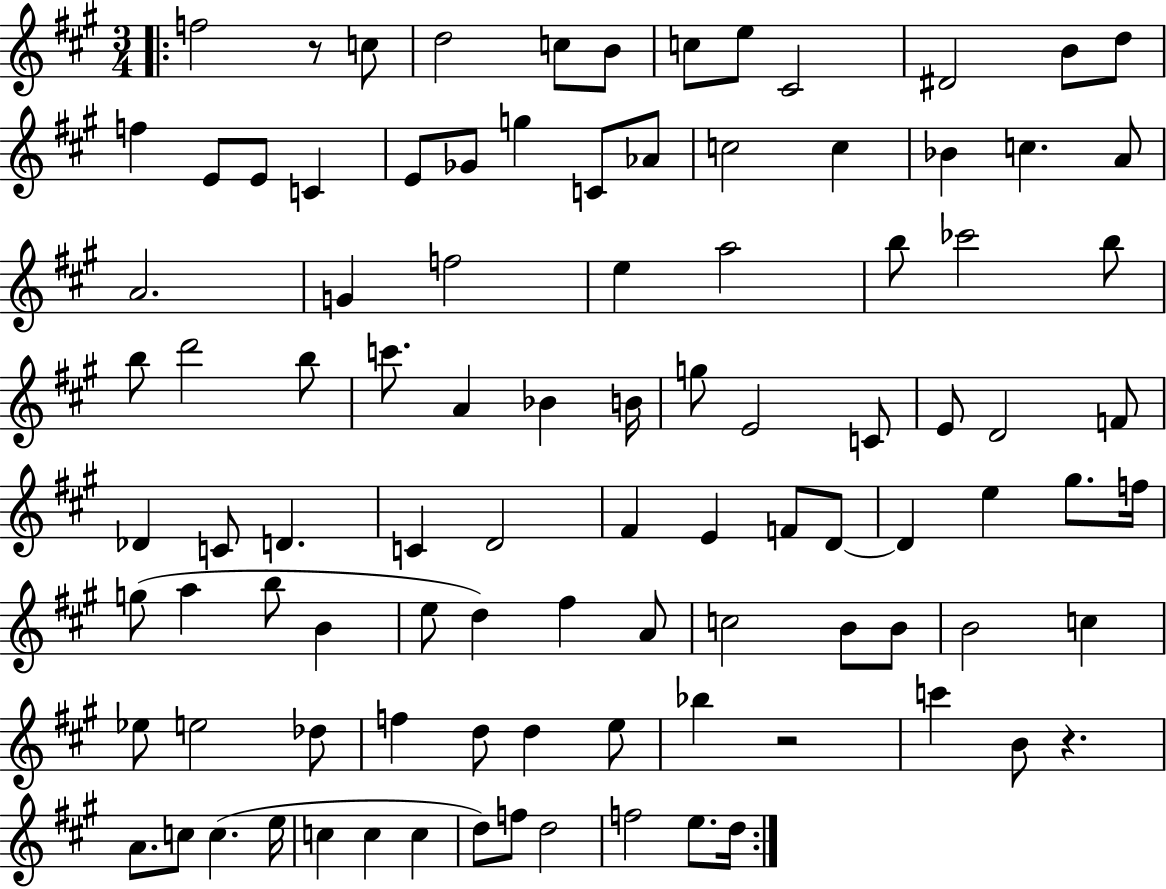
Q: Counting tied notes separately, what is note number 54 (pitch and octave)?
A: F4